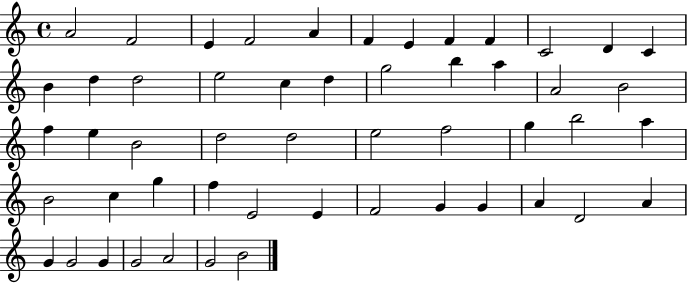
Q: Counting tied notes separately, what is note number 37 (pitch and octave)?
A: F5